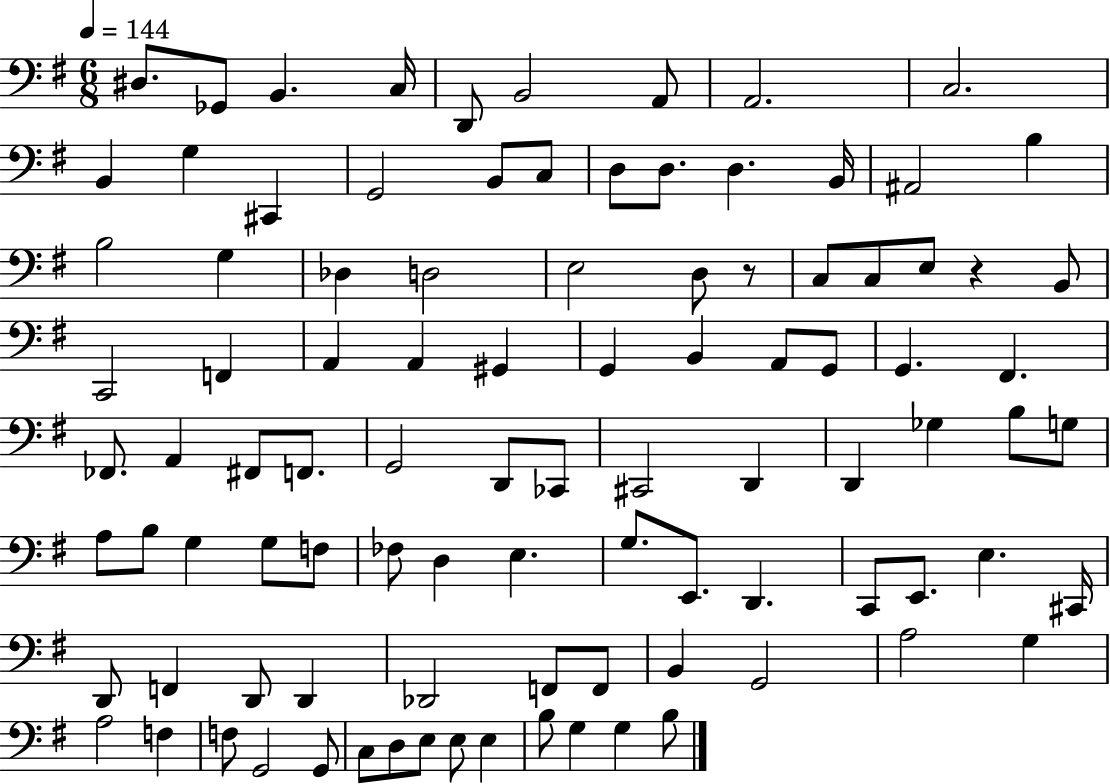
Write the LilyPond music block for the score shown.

{
  \clef bass
  \numericTimeSignature
  \time 6/8
  \key g \major
  \tempo 4 = 144
  dis8. ges,8 b,4. c16 | d,8 b,2 a,8 | a,2. | c2. | \break b,4 g4 cis,4 | g,2 b,8 c8 | d8 d8. d4. b,16 | ais,2 b4 | \break b2 g4 | des4 d2 | e2 d8 r8 | c8 c8 e8 r4 b,8 | \break c,2 f,4 | a,4 a,4 gis,4 | g,4 b,4 a,8 g,8 | g,4. fis,4. | \break fes,8. a,4 fis,8 f,8. | g,2 d,8 ces,8 | cis,2 d,4 | d,4 ges4 b8 g8 | \break a8 b8 g4 g8 f8 | fes8 d4 e4. | g8. e,8. d,4. | c,8 e,8. e4. cis,16 | \break d,8 f,4 d,8 d,4 | des,2 f,8 f,8 | b,4 g,2 | a2 g4 | \break a2 f4 | f8 g,2 g,8 | c8 d8 e8 e8 e4 | b8 g4 g4 b8 | \break \bar "|."
}